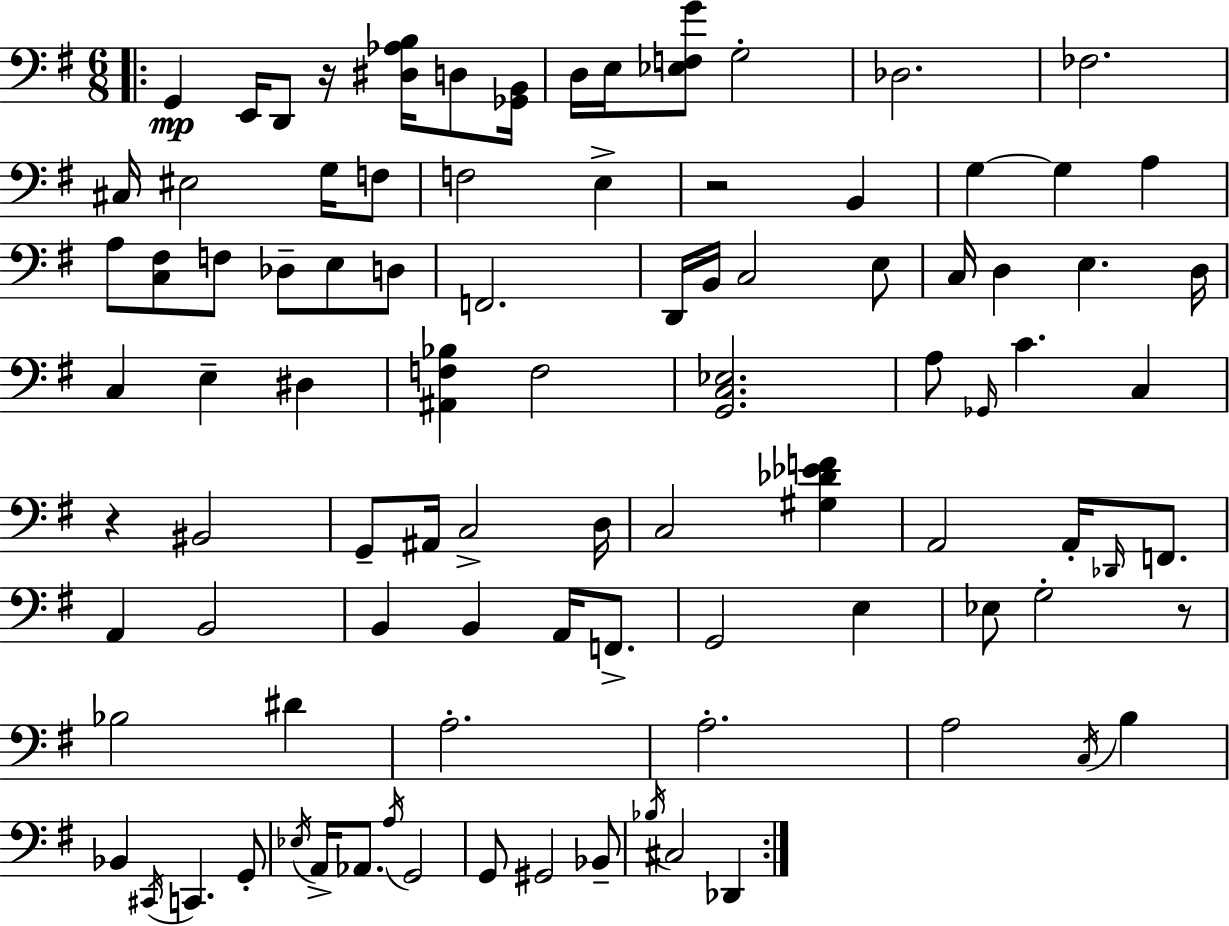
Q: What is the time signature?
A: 6/8